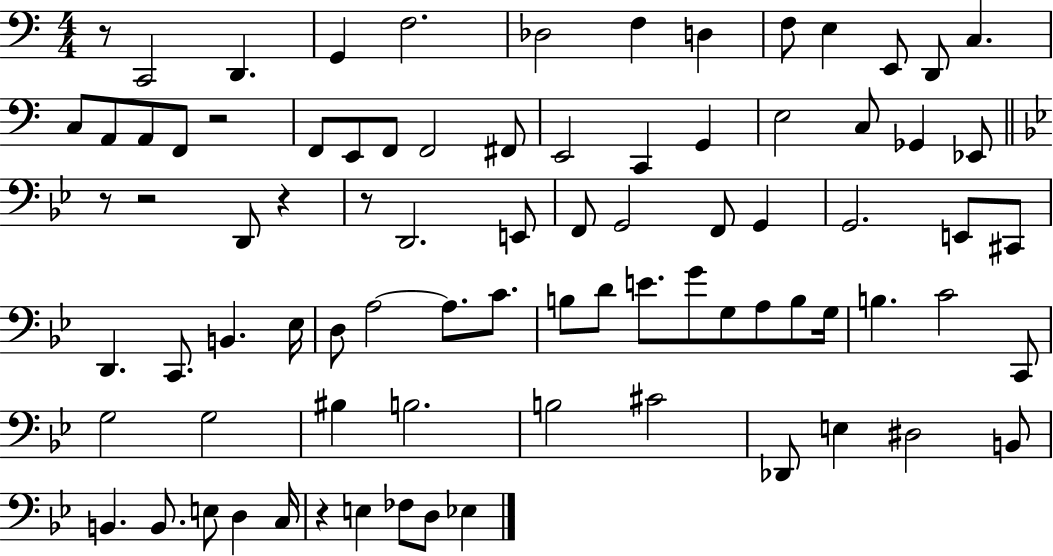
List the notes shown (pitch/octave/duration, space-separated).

R/e C2/h D2/q. G2/q F3/h. Db3/h F3/q D3/q F3/e E3/q E2/e D2/e C3/q. C3/e A2/e A2/e F2/e R/h F2/e E2/e F2/e F2/h F#2/e E2/h C2/q G2/q E3/h C3/e Gb2/q Eb2/e R/e R/h D2/e R/q R/e D2/h. E2/e F2/e G2/h F2/e G2/q G2/h. E2/e C#2/e D2/q. C2/e. B2/q. Eb3/s D3/e A3/h A3/e. C4/e. B3/e D4/e E4/e. G4/e G3/e A3/e B3/e G3/s B3/q. C4/h C2/e G3/h G3/h B#3/q B3/h. B3/h C#4/h Db2/e E3/q D#3/h B2/e B2/q. B2/e. E3/e D3/q C3/s R/q E3/q Fb3/e D3/e Eb3/q